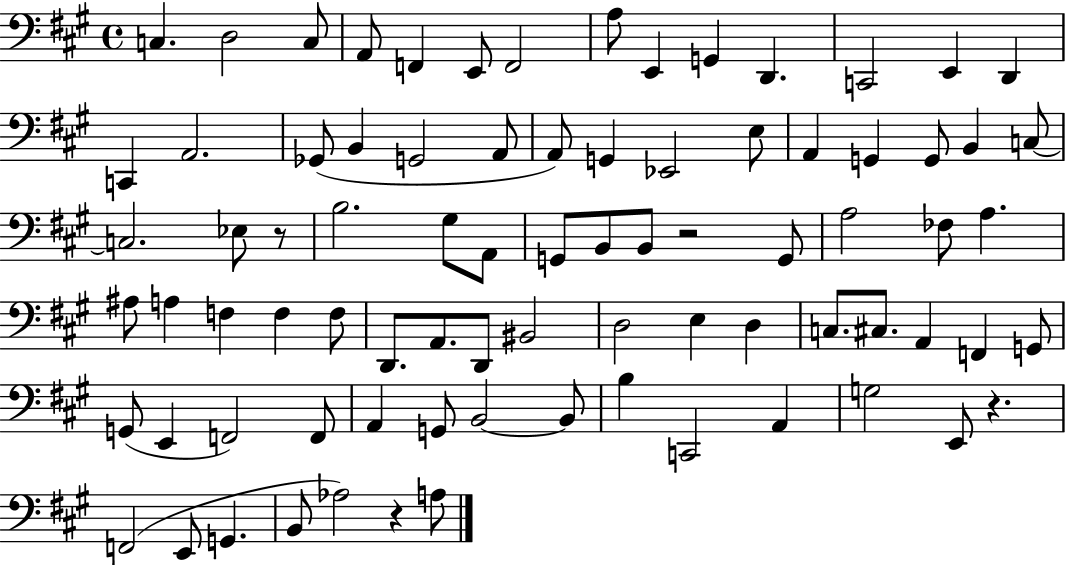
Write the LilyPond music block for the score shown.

{
  \clef bass
  \time 4/4
  \defaultTimeSignature
  \key a \major
  c4. d2 c8 | a,8 f,4 e,8 f,2 | a8 e,4 g,4 d,4. | c,2 e,4 d,4 | \break c,4 a,2. | ges,8( b,4 g,2 a,8 | a,8) g,4 ees,2 e8 | a,4 g,4 g,8 b,4 c8~ | \break c2. ees8 r8 | b2. gis8 a,8 | g,8 b,8 b,8 r2 g,8 | a2 fes8 a4. | \break ais8 a4 f4 f4 f8 | d,8. a,8. d,8 bis,2 | d2 e4 d4 | c8. cis8. a,4 f,4 g,8 | \break g,8( e,4 f,2) f,8 | a,4 g,8 b,2~ b,8 | b4 c,2 a,4 | g2 e,8 r4. | \break f,2( e,8 g,4. | b,8 aes2) r4 a8 | \bar "|."
}